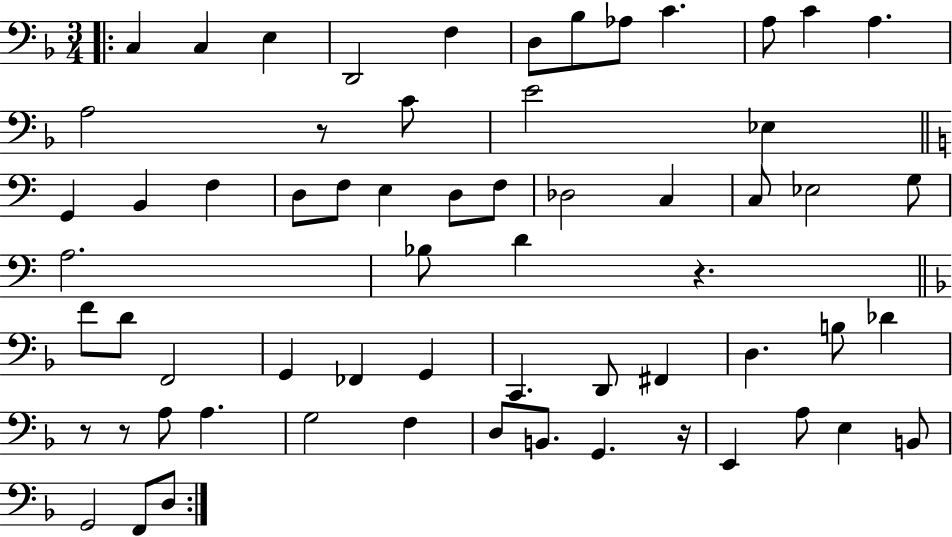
{
  \clef bass
  \numericTimeSignature
  \time 3/4
  \key f \major
  \repeat volta 2 { \bar ".|:" c4 c4 e4 | d,2 f4 | d8 bes8 aes8 c'4. | a8 c'4 a4. | \break a2 r8 c'8 | e'2 ees4 | \bar "||" \break \key c \major g,4 b,4 f4 | d8 f8 e4 d8 f8 | des2 c4 | c8 ees2 g8 | \break a2. | bes8 d'4 r4. | \bar "||" \break \key d \minor f'8 d'8 f,2 | g,4 fes,4 g,4 | c,4. d,8 fis,4 | d4. b8 des'4 | \break r8 r8 a8 a4. | g2 f4 | d8 b,8. g,4. r16 | e,4 a8 e4 b,8 | \break g,2 f,8 d8 | }
}